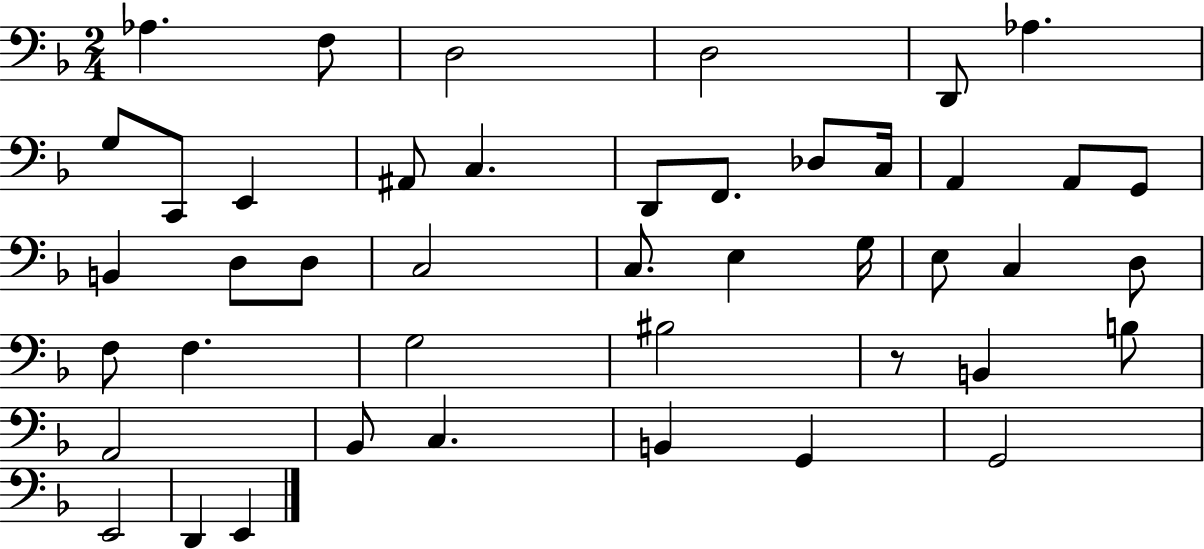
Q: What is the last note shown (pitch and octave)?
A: E2